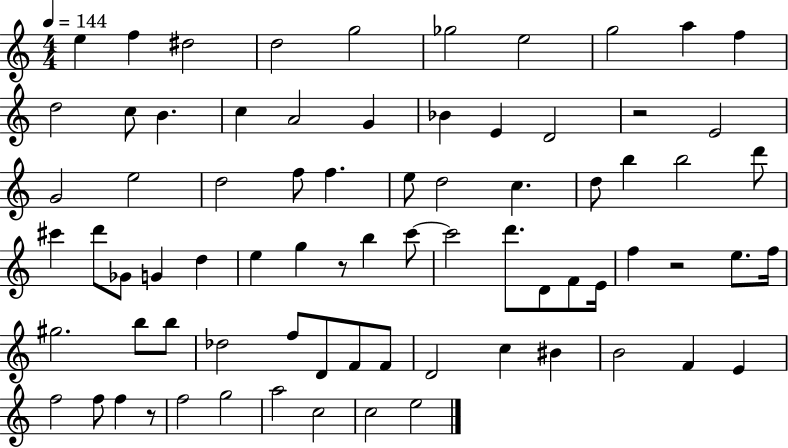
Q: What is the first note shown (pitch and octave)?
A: E5